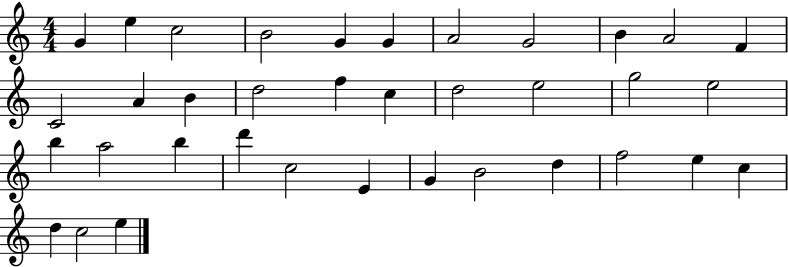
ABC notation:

X:1
T:
M:4/4
L:1/8
K:C
G2 e2 c4 | B4 G2 G2 | A4 G4 | B2 A4 F2 |
C4 A2 B2 | d4 f2 c2 | d4 e4 | g4 e4 |
b2 a4 b2 | d'2 c4 E2 | G2 B4 d2 | f4 e2 c2 |
d2 c4 e2 |]